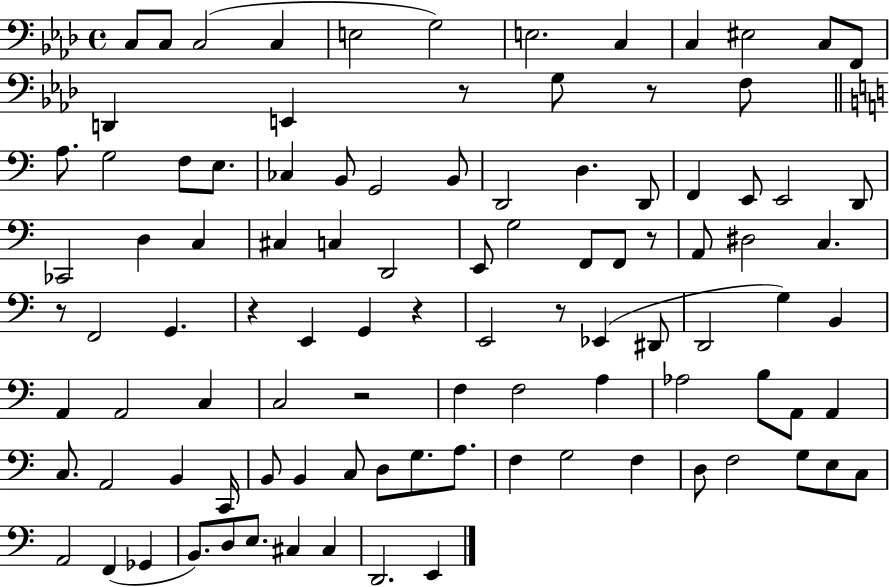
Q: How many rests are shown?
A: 8